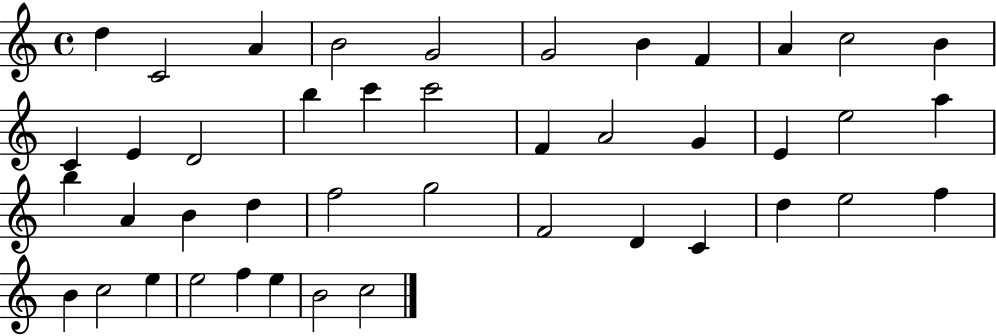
{
  \clef treble
  \time 4/4
  \defaultTimeSignature
  \key c \major
  d''4 c'2 a'4 | b'2 g'2 | g'2 b'4 f'4 | a'4 c''2 b'4 | \break c'4 e'4 d'2 | b''4 c'''4 c'''2 | f'4 a'2 g'4 | e'4 e''2 a''4 | \break b''4 a'4 b'4 d''4 | f''2 g''2 | f'2 d'4 c'4 | d''4 e''2 f''4 | \break b'4 c''2 e''4 | e''2 f''4 e''4 | b'2 c''2 | \bar "|."
}